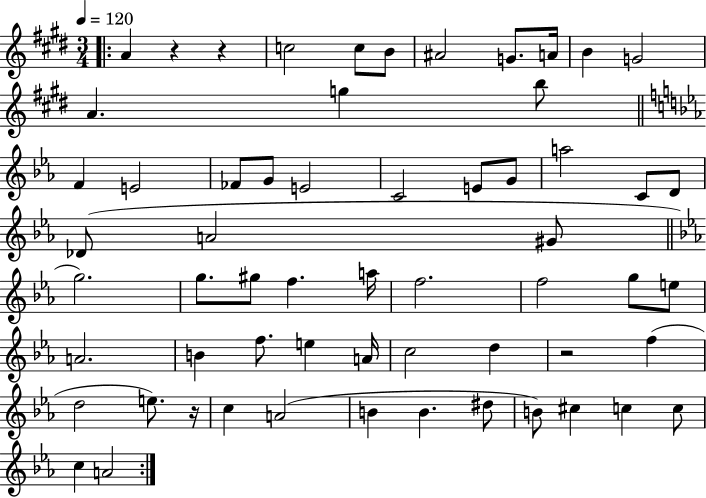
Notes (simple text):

A4/q R/q R/q C5/h C5/e B4/e A#4/h G4/e. A4/s B4/q G4/h A4/q. G5/q B5/e F4/q E4/h Fb4/e G4/e E4/h C4/h E4/e G4/e A5/h C4/e D4/e Db4/e A4/h G#4/e G5/h. G5/e. G#5/e F5/q. A5/s F5/h. F5/h G5/e E5/e A4/h. B4/q F5/e. E5/q A4/s C5/h D5/q R/h F5/q D5/h E5/e. R/s C5/q A4/h B4/q B4/q. D#5/e B4/e C#5/q C5/q C5/e C5/q A4/h